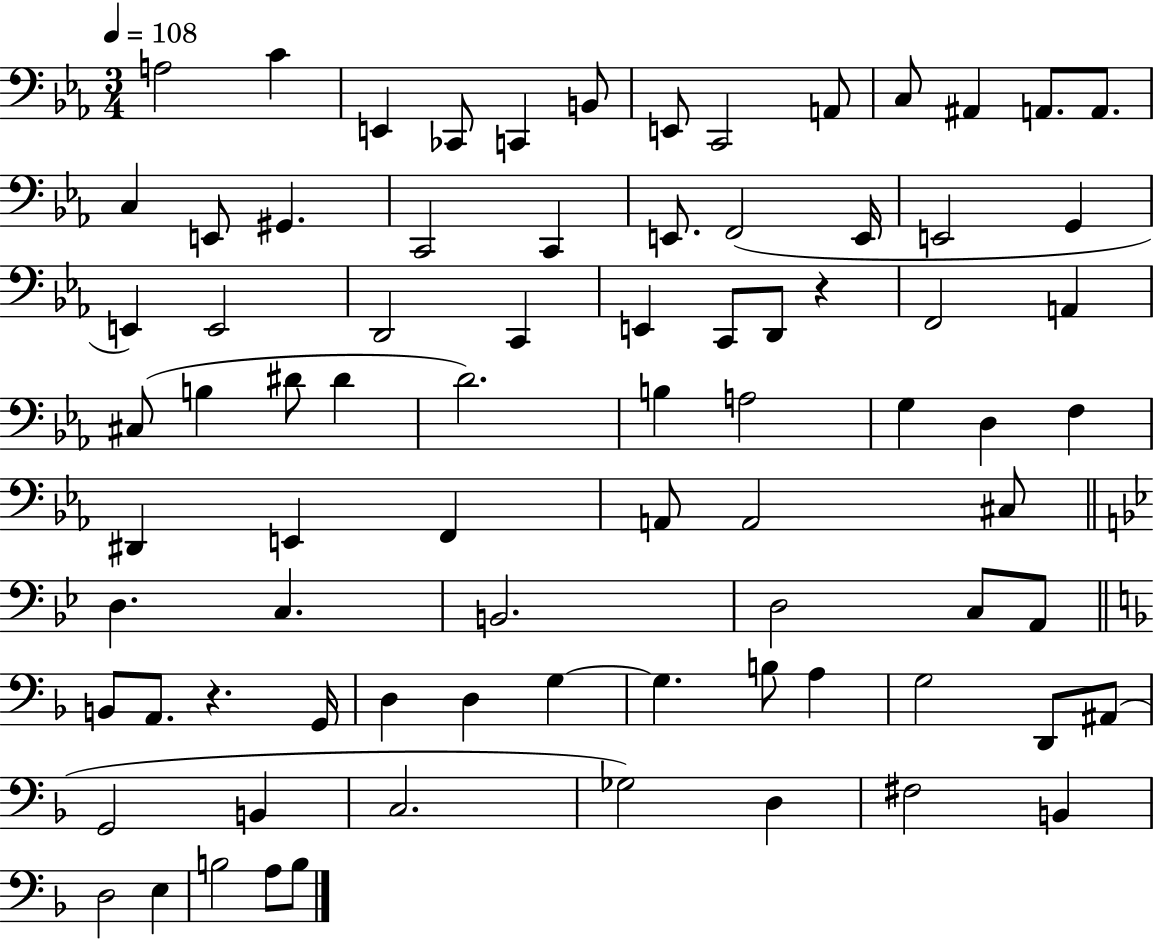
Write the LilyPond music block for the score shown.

{
  \clef bass
  \numericTimeSignature
  \time 3/4
  \key ees \major
  \tempo 4 = 108
  a2 c'4 | e,4 ces,8 c,4 b,8 | e,8 c,2 a,8 | c8 ais,4 a,8. a,8. | \break c4 e,8 gis,4. | c,2 c,4 | e,8. f,2( e,16 | e,2 g,4 | \break e,4) e,2 | d,2 c,4 | e,4 c,8 d,8 r4 | f,2 a,4 | \break cis8( b4 dis'8 dis'4 | d'2.) | b4 a2 | g4 d4 f4 | \break dis,4 e,4 f,4 | a,8 a,2 cis8 | \bar "||" \break \key bes \major d4. c4. | b,2. | d2 c8 a,8 | \bar "||" \break \key d \minor b,8 a,8. r4. g,16 | d4 d4 g4~ | g4. b8 a4 | g2 d,8 ais,8( | \break g,2 b,4 | c2. | ges2) d4 | fis2 b,4 | \break d2 e4 | b2 a8 b8 | \bar "|."
}